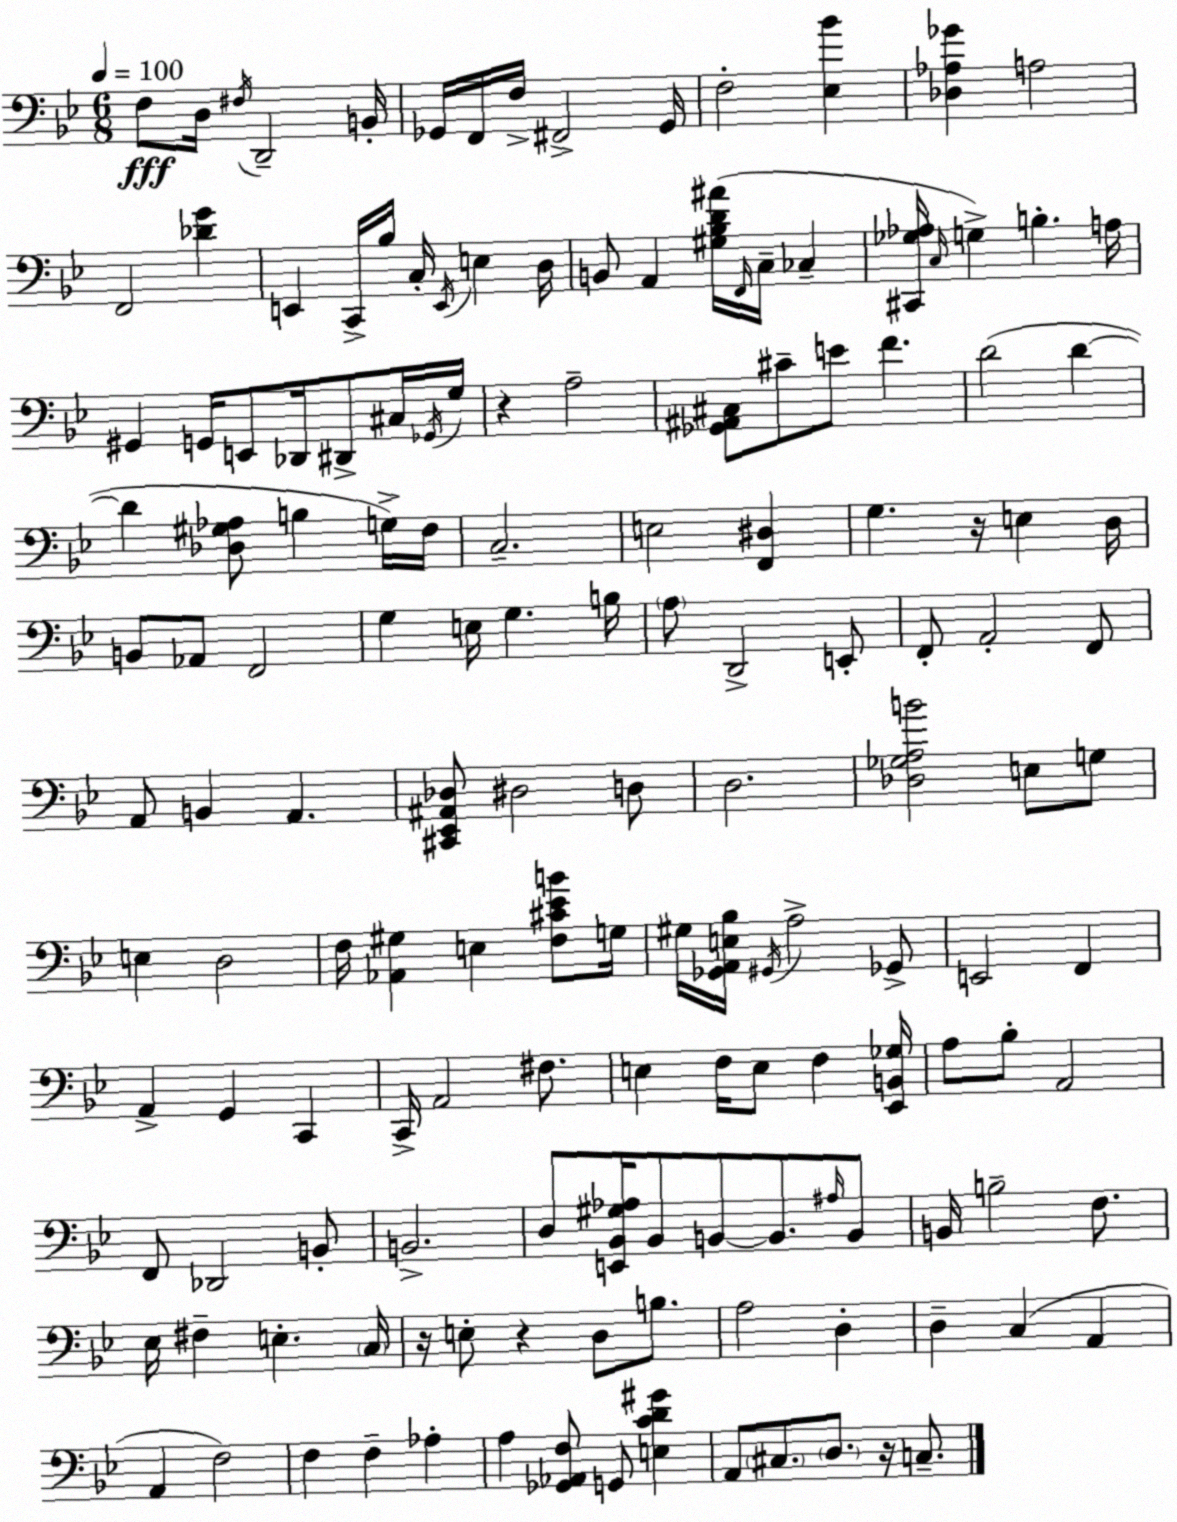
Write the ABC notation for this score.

X:1
T:
M:6/8
L:1/8
Q:1/4=100
K:Bb clef=bass
!fff!F, D,/2 {/^F,/2} !tenuto!D,,4 .=B,,/2 | _G,,/2 F,,/2 !accent!F,/2 !accent!^F,,4 _G,,/2 | .F,4 [E,B]2 | [_D,_A,_G]2 =A,4 |
F,,4 [_DG]2 | =E,,2 !accent!C,,/2 B,/2 .C,/2 {/=E,,/2} =E,2 D,/2 | =B,, A,,2 ([^G,_B,D^A]/2 {F,,/2} !tenuto!C,/2 !tenuto!_C,2 | [^C,,_G,_A,]/2 {=C,/2} !accent!=G,2) .=B,3 =A,/2 |
^G,,2 =G,,/2 =E,, _D,,/2 !accent!^D,, ^C,/2 {/_G,,/2} =G,/2 | z2 !tenuto!A,4 | [_G,,^A,,^C,] !tenuto!^C =E F3 | (D4 D2- |
D2 [_D,^G,_A,] =B,2 !accent!=G,/2) F,/2 | !tenuto!C,6 | =E,4 [F,,^D,]2 | G,3 z/2 =E,2 D,/2 |
=B,, _A,, F,,4 | G,2 =E,/2 G,3 =B,/2 | A, !accent!D,,4 .=E,, | .F,, .A,,4 F,, |
A,, =B,,2 A,,3 | [^C,,E,,^A,,_D,] ^D,4 =D, | D,6 | [_D,_G,A,=B]4 =E, =G, |
=E,2 D,4 | F,/2 [_A,,^G,]2 =E,2 [F,^C_E=B] =G,/2 | ^G,/2 [_G,,A,,=E,B,]/2 {/^G,,/2} !accent!A,4 !accent!_G,, | =E,,4 F,,2 |
!accent!A,,2 G,,2 C,,2 | !accent!C,,/2 A,,4 ^F,3/2 | =E,2 F,/2 =E, F,2 [_E,,=B,,_G,]/2 | A, .B, A,,4 |
F,, _D,,4 .=B,, | !accent!=B,,6 | D, [=E,,B,,^G,_A,]/2 B,, =B,,- =B,,3/2 {^A,/2} =B,, | =B,,/2 !tenuto!=B,4 F,3/2 |
E,/2 !tenuto!^F,2 .=E,3 C,/2 | z/2 .=E, z2 D, =B,3/2 | A,4 .D,2 | !tenuto!D,2 (C,2 A,,2 |
A,,2 F,4) | F,2 !tenuto!F,2 ._A,2 | A,2 [_G,,_A,,F,] =G,, [=E,CD^G]2 | A,, ^C,3/2 D,3/2 z/2 !tenuto!=C,3/2 |]